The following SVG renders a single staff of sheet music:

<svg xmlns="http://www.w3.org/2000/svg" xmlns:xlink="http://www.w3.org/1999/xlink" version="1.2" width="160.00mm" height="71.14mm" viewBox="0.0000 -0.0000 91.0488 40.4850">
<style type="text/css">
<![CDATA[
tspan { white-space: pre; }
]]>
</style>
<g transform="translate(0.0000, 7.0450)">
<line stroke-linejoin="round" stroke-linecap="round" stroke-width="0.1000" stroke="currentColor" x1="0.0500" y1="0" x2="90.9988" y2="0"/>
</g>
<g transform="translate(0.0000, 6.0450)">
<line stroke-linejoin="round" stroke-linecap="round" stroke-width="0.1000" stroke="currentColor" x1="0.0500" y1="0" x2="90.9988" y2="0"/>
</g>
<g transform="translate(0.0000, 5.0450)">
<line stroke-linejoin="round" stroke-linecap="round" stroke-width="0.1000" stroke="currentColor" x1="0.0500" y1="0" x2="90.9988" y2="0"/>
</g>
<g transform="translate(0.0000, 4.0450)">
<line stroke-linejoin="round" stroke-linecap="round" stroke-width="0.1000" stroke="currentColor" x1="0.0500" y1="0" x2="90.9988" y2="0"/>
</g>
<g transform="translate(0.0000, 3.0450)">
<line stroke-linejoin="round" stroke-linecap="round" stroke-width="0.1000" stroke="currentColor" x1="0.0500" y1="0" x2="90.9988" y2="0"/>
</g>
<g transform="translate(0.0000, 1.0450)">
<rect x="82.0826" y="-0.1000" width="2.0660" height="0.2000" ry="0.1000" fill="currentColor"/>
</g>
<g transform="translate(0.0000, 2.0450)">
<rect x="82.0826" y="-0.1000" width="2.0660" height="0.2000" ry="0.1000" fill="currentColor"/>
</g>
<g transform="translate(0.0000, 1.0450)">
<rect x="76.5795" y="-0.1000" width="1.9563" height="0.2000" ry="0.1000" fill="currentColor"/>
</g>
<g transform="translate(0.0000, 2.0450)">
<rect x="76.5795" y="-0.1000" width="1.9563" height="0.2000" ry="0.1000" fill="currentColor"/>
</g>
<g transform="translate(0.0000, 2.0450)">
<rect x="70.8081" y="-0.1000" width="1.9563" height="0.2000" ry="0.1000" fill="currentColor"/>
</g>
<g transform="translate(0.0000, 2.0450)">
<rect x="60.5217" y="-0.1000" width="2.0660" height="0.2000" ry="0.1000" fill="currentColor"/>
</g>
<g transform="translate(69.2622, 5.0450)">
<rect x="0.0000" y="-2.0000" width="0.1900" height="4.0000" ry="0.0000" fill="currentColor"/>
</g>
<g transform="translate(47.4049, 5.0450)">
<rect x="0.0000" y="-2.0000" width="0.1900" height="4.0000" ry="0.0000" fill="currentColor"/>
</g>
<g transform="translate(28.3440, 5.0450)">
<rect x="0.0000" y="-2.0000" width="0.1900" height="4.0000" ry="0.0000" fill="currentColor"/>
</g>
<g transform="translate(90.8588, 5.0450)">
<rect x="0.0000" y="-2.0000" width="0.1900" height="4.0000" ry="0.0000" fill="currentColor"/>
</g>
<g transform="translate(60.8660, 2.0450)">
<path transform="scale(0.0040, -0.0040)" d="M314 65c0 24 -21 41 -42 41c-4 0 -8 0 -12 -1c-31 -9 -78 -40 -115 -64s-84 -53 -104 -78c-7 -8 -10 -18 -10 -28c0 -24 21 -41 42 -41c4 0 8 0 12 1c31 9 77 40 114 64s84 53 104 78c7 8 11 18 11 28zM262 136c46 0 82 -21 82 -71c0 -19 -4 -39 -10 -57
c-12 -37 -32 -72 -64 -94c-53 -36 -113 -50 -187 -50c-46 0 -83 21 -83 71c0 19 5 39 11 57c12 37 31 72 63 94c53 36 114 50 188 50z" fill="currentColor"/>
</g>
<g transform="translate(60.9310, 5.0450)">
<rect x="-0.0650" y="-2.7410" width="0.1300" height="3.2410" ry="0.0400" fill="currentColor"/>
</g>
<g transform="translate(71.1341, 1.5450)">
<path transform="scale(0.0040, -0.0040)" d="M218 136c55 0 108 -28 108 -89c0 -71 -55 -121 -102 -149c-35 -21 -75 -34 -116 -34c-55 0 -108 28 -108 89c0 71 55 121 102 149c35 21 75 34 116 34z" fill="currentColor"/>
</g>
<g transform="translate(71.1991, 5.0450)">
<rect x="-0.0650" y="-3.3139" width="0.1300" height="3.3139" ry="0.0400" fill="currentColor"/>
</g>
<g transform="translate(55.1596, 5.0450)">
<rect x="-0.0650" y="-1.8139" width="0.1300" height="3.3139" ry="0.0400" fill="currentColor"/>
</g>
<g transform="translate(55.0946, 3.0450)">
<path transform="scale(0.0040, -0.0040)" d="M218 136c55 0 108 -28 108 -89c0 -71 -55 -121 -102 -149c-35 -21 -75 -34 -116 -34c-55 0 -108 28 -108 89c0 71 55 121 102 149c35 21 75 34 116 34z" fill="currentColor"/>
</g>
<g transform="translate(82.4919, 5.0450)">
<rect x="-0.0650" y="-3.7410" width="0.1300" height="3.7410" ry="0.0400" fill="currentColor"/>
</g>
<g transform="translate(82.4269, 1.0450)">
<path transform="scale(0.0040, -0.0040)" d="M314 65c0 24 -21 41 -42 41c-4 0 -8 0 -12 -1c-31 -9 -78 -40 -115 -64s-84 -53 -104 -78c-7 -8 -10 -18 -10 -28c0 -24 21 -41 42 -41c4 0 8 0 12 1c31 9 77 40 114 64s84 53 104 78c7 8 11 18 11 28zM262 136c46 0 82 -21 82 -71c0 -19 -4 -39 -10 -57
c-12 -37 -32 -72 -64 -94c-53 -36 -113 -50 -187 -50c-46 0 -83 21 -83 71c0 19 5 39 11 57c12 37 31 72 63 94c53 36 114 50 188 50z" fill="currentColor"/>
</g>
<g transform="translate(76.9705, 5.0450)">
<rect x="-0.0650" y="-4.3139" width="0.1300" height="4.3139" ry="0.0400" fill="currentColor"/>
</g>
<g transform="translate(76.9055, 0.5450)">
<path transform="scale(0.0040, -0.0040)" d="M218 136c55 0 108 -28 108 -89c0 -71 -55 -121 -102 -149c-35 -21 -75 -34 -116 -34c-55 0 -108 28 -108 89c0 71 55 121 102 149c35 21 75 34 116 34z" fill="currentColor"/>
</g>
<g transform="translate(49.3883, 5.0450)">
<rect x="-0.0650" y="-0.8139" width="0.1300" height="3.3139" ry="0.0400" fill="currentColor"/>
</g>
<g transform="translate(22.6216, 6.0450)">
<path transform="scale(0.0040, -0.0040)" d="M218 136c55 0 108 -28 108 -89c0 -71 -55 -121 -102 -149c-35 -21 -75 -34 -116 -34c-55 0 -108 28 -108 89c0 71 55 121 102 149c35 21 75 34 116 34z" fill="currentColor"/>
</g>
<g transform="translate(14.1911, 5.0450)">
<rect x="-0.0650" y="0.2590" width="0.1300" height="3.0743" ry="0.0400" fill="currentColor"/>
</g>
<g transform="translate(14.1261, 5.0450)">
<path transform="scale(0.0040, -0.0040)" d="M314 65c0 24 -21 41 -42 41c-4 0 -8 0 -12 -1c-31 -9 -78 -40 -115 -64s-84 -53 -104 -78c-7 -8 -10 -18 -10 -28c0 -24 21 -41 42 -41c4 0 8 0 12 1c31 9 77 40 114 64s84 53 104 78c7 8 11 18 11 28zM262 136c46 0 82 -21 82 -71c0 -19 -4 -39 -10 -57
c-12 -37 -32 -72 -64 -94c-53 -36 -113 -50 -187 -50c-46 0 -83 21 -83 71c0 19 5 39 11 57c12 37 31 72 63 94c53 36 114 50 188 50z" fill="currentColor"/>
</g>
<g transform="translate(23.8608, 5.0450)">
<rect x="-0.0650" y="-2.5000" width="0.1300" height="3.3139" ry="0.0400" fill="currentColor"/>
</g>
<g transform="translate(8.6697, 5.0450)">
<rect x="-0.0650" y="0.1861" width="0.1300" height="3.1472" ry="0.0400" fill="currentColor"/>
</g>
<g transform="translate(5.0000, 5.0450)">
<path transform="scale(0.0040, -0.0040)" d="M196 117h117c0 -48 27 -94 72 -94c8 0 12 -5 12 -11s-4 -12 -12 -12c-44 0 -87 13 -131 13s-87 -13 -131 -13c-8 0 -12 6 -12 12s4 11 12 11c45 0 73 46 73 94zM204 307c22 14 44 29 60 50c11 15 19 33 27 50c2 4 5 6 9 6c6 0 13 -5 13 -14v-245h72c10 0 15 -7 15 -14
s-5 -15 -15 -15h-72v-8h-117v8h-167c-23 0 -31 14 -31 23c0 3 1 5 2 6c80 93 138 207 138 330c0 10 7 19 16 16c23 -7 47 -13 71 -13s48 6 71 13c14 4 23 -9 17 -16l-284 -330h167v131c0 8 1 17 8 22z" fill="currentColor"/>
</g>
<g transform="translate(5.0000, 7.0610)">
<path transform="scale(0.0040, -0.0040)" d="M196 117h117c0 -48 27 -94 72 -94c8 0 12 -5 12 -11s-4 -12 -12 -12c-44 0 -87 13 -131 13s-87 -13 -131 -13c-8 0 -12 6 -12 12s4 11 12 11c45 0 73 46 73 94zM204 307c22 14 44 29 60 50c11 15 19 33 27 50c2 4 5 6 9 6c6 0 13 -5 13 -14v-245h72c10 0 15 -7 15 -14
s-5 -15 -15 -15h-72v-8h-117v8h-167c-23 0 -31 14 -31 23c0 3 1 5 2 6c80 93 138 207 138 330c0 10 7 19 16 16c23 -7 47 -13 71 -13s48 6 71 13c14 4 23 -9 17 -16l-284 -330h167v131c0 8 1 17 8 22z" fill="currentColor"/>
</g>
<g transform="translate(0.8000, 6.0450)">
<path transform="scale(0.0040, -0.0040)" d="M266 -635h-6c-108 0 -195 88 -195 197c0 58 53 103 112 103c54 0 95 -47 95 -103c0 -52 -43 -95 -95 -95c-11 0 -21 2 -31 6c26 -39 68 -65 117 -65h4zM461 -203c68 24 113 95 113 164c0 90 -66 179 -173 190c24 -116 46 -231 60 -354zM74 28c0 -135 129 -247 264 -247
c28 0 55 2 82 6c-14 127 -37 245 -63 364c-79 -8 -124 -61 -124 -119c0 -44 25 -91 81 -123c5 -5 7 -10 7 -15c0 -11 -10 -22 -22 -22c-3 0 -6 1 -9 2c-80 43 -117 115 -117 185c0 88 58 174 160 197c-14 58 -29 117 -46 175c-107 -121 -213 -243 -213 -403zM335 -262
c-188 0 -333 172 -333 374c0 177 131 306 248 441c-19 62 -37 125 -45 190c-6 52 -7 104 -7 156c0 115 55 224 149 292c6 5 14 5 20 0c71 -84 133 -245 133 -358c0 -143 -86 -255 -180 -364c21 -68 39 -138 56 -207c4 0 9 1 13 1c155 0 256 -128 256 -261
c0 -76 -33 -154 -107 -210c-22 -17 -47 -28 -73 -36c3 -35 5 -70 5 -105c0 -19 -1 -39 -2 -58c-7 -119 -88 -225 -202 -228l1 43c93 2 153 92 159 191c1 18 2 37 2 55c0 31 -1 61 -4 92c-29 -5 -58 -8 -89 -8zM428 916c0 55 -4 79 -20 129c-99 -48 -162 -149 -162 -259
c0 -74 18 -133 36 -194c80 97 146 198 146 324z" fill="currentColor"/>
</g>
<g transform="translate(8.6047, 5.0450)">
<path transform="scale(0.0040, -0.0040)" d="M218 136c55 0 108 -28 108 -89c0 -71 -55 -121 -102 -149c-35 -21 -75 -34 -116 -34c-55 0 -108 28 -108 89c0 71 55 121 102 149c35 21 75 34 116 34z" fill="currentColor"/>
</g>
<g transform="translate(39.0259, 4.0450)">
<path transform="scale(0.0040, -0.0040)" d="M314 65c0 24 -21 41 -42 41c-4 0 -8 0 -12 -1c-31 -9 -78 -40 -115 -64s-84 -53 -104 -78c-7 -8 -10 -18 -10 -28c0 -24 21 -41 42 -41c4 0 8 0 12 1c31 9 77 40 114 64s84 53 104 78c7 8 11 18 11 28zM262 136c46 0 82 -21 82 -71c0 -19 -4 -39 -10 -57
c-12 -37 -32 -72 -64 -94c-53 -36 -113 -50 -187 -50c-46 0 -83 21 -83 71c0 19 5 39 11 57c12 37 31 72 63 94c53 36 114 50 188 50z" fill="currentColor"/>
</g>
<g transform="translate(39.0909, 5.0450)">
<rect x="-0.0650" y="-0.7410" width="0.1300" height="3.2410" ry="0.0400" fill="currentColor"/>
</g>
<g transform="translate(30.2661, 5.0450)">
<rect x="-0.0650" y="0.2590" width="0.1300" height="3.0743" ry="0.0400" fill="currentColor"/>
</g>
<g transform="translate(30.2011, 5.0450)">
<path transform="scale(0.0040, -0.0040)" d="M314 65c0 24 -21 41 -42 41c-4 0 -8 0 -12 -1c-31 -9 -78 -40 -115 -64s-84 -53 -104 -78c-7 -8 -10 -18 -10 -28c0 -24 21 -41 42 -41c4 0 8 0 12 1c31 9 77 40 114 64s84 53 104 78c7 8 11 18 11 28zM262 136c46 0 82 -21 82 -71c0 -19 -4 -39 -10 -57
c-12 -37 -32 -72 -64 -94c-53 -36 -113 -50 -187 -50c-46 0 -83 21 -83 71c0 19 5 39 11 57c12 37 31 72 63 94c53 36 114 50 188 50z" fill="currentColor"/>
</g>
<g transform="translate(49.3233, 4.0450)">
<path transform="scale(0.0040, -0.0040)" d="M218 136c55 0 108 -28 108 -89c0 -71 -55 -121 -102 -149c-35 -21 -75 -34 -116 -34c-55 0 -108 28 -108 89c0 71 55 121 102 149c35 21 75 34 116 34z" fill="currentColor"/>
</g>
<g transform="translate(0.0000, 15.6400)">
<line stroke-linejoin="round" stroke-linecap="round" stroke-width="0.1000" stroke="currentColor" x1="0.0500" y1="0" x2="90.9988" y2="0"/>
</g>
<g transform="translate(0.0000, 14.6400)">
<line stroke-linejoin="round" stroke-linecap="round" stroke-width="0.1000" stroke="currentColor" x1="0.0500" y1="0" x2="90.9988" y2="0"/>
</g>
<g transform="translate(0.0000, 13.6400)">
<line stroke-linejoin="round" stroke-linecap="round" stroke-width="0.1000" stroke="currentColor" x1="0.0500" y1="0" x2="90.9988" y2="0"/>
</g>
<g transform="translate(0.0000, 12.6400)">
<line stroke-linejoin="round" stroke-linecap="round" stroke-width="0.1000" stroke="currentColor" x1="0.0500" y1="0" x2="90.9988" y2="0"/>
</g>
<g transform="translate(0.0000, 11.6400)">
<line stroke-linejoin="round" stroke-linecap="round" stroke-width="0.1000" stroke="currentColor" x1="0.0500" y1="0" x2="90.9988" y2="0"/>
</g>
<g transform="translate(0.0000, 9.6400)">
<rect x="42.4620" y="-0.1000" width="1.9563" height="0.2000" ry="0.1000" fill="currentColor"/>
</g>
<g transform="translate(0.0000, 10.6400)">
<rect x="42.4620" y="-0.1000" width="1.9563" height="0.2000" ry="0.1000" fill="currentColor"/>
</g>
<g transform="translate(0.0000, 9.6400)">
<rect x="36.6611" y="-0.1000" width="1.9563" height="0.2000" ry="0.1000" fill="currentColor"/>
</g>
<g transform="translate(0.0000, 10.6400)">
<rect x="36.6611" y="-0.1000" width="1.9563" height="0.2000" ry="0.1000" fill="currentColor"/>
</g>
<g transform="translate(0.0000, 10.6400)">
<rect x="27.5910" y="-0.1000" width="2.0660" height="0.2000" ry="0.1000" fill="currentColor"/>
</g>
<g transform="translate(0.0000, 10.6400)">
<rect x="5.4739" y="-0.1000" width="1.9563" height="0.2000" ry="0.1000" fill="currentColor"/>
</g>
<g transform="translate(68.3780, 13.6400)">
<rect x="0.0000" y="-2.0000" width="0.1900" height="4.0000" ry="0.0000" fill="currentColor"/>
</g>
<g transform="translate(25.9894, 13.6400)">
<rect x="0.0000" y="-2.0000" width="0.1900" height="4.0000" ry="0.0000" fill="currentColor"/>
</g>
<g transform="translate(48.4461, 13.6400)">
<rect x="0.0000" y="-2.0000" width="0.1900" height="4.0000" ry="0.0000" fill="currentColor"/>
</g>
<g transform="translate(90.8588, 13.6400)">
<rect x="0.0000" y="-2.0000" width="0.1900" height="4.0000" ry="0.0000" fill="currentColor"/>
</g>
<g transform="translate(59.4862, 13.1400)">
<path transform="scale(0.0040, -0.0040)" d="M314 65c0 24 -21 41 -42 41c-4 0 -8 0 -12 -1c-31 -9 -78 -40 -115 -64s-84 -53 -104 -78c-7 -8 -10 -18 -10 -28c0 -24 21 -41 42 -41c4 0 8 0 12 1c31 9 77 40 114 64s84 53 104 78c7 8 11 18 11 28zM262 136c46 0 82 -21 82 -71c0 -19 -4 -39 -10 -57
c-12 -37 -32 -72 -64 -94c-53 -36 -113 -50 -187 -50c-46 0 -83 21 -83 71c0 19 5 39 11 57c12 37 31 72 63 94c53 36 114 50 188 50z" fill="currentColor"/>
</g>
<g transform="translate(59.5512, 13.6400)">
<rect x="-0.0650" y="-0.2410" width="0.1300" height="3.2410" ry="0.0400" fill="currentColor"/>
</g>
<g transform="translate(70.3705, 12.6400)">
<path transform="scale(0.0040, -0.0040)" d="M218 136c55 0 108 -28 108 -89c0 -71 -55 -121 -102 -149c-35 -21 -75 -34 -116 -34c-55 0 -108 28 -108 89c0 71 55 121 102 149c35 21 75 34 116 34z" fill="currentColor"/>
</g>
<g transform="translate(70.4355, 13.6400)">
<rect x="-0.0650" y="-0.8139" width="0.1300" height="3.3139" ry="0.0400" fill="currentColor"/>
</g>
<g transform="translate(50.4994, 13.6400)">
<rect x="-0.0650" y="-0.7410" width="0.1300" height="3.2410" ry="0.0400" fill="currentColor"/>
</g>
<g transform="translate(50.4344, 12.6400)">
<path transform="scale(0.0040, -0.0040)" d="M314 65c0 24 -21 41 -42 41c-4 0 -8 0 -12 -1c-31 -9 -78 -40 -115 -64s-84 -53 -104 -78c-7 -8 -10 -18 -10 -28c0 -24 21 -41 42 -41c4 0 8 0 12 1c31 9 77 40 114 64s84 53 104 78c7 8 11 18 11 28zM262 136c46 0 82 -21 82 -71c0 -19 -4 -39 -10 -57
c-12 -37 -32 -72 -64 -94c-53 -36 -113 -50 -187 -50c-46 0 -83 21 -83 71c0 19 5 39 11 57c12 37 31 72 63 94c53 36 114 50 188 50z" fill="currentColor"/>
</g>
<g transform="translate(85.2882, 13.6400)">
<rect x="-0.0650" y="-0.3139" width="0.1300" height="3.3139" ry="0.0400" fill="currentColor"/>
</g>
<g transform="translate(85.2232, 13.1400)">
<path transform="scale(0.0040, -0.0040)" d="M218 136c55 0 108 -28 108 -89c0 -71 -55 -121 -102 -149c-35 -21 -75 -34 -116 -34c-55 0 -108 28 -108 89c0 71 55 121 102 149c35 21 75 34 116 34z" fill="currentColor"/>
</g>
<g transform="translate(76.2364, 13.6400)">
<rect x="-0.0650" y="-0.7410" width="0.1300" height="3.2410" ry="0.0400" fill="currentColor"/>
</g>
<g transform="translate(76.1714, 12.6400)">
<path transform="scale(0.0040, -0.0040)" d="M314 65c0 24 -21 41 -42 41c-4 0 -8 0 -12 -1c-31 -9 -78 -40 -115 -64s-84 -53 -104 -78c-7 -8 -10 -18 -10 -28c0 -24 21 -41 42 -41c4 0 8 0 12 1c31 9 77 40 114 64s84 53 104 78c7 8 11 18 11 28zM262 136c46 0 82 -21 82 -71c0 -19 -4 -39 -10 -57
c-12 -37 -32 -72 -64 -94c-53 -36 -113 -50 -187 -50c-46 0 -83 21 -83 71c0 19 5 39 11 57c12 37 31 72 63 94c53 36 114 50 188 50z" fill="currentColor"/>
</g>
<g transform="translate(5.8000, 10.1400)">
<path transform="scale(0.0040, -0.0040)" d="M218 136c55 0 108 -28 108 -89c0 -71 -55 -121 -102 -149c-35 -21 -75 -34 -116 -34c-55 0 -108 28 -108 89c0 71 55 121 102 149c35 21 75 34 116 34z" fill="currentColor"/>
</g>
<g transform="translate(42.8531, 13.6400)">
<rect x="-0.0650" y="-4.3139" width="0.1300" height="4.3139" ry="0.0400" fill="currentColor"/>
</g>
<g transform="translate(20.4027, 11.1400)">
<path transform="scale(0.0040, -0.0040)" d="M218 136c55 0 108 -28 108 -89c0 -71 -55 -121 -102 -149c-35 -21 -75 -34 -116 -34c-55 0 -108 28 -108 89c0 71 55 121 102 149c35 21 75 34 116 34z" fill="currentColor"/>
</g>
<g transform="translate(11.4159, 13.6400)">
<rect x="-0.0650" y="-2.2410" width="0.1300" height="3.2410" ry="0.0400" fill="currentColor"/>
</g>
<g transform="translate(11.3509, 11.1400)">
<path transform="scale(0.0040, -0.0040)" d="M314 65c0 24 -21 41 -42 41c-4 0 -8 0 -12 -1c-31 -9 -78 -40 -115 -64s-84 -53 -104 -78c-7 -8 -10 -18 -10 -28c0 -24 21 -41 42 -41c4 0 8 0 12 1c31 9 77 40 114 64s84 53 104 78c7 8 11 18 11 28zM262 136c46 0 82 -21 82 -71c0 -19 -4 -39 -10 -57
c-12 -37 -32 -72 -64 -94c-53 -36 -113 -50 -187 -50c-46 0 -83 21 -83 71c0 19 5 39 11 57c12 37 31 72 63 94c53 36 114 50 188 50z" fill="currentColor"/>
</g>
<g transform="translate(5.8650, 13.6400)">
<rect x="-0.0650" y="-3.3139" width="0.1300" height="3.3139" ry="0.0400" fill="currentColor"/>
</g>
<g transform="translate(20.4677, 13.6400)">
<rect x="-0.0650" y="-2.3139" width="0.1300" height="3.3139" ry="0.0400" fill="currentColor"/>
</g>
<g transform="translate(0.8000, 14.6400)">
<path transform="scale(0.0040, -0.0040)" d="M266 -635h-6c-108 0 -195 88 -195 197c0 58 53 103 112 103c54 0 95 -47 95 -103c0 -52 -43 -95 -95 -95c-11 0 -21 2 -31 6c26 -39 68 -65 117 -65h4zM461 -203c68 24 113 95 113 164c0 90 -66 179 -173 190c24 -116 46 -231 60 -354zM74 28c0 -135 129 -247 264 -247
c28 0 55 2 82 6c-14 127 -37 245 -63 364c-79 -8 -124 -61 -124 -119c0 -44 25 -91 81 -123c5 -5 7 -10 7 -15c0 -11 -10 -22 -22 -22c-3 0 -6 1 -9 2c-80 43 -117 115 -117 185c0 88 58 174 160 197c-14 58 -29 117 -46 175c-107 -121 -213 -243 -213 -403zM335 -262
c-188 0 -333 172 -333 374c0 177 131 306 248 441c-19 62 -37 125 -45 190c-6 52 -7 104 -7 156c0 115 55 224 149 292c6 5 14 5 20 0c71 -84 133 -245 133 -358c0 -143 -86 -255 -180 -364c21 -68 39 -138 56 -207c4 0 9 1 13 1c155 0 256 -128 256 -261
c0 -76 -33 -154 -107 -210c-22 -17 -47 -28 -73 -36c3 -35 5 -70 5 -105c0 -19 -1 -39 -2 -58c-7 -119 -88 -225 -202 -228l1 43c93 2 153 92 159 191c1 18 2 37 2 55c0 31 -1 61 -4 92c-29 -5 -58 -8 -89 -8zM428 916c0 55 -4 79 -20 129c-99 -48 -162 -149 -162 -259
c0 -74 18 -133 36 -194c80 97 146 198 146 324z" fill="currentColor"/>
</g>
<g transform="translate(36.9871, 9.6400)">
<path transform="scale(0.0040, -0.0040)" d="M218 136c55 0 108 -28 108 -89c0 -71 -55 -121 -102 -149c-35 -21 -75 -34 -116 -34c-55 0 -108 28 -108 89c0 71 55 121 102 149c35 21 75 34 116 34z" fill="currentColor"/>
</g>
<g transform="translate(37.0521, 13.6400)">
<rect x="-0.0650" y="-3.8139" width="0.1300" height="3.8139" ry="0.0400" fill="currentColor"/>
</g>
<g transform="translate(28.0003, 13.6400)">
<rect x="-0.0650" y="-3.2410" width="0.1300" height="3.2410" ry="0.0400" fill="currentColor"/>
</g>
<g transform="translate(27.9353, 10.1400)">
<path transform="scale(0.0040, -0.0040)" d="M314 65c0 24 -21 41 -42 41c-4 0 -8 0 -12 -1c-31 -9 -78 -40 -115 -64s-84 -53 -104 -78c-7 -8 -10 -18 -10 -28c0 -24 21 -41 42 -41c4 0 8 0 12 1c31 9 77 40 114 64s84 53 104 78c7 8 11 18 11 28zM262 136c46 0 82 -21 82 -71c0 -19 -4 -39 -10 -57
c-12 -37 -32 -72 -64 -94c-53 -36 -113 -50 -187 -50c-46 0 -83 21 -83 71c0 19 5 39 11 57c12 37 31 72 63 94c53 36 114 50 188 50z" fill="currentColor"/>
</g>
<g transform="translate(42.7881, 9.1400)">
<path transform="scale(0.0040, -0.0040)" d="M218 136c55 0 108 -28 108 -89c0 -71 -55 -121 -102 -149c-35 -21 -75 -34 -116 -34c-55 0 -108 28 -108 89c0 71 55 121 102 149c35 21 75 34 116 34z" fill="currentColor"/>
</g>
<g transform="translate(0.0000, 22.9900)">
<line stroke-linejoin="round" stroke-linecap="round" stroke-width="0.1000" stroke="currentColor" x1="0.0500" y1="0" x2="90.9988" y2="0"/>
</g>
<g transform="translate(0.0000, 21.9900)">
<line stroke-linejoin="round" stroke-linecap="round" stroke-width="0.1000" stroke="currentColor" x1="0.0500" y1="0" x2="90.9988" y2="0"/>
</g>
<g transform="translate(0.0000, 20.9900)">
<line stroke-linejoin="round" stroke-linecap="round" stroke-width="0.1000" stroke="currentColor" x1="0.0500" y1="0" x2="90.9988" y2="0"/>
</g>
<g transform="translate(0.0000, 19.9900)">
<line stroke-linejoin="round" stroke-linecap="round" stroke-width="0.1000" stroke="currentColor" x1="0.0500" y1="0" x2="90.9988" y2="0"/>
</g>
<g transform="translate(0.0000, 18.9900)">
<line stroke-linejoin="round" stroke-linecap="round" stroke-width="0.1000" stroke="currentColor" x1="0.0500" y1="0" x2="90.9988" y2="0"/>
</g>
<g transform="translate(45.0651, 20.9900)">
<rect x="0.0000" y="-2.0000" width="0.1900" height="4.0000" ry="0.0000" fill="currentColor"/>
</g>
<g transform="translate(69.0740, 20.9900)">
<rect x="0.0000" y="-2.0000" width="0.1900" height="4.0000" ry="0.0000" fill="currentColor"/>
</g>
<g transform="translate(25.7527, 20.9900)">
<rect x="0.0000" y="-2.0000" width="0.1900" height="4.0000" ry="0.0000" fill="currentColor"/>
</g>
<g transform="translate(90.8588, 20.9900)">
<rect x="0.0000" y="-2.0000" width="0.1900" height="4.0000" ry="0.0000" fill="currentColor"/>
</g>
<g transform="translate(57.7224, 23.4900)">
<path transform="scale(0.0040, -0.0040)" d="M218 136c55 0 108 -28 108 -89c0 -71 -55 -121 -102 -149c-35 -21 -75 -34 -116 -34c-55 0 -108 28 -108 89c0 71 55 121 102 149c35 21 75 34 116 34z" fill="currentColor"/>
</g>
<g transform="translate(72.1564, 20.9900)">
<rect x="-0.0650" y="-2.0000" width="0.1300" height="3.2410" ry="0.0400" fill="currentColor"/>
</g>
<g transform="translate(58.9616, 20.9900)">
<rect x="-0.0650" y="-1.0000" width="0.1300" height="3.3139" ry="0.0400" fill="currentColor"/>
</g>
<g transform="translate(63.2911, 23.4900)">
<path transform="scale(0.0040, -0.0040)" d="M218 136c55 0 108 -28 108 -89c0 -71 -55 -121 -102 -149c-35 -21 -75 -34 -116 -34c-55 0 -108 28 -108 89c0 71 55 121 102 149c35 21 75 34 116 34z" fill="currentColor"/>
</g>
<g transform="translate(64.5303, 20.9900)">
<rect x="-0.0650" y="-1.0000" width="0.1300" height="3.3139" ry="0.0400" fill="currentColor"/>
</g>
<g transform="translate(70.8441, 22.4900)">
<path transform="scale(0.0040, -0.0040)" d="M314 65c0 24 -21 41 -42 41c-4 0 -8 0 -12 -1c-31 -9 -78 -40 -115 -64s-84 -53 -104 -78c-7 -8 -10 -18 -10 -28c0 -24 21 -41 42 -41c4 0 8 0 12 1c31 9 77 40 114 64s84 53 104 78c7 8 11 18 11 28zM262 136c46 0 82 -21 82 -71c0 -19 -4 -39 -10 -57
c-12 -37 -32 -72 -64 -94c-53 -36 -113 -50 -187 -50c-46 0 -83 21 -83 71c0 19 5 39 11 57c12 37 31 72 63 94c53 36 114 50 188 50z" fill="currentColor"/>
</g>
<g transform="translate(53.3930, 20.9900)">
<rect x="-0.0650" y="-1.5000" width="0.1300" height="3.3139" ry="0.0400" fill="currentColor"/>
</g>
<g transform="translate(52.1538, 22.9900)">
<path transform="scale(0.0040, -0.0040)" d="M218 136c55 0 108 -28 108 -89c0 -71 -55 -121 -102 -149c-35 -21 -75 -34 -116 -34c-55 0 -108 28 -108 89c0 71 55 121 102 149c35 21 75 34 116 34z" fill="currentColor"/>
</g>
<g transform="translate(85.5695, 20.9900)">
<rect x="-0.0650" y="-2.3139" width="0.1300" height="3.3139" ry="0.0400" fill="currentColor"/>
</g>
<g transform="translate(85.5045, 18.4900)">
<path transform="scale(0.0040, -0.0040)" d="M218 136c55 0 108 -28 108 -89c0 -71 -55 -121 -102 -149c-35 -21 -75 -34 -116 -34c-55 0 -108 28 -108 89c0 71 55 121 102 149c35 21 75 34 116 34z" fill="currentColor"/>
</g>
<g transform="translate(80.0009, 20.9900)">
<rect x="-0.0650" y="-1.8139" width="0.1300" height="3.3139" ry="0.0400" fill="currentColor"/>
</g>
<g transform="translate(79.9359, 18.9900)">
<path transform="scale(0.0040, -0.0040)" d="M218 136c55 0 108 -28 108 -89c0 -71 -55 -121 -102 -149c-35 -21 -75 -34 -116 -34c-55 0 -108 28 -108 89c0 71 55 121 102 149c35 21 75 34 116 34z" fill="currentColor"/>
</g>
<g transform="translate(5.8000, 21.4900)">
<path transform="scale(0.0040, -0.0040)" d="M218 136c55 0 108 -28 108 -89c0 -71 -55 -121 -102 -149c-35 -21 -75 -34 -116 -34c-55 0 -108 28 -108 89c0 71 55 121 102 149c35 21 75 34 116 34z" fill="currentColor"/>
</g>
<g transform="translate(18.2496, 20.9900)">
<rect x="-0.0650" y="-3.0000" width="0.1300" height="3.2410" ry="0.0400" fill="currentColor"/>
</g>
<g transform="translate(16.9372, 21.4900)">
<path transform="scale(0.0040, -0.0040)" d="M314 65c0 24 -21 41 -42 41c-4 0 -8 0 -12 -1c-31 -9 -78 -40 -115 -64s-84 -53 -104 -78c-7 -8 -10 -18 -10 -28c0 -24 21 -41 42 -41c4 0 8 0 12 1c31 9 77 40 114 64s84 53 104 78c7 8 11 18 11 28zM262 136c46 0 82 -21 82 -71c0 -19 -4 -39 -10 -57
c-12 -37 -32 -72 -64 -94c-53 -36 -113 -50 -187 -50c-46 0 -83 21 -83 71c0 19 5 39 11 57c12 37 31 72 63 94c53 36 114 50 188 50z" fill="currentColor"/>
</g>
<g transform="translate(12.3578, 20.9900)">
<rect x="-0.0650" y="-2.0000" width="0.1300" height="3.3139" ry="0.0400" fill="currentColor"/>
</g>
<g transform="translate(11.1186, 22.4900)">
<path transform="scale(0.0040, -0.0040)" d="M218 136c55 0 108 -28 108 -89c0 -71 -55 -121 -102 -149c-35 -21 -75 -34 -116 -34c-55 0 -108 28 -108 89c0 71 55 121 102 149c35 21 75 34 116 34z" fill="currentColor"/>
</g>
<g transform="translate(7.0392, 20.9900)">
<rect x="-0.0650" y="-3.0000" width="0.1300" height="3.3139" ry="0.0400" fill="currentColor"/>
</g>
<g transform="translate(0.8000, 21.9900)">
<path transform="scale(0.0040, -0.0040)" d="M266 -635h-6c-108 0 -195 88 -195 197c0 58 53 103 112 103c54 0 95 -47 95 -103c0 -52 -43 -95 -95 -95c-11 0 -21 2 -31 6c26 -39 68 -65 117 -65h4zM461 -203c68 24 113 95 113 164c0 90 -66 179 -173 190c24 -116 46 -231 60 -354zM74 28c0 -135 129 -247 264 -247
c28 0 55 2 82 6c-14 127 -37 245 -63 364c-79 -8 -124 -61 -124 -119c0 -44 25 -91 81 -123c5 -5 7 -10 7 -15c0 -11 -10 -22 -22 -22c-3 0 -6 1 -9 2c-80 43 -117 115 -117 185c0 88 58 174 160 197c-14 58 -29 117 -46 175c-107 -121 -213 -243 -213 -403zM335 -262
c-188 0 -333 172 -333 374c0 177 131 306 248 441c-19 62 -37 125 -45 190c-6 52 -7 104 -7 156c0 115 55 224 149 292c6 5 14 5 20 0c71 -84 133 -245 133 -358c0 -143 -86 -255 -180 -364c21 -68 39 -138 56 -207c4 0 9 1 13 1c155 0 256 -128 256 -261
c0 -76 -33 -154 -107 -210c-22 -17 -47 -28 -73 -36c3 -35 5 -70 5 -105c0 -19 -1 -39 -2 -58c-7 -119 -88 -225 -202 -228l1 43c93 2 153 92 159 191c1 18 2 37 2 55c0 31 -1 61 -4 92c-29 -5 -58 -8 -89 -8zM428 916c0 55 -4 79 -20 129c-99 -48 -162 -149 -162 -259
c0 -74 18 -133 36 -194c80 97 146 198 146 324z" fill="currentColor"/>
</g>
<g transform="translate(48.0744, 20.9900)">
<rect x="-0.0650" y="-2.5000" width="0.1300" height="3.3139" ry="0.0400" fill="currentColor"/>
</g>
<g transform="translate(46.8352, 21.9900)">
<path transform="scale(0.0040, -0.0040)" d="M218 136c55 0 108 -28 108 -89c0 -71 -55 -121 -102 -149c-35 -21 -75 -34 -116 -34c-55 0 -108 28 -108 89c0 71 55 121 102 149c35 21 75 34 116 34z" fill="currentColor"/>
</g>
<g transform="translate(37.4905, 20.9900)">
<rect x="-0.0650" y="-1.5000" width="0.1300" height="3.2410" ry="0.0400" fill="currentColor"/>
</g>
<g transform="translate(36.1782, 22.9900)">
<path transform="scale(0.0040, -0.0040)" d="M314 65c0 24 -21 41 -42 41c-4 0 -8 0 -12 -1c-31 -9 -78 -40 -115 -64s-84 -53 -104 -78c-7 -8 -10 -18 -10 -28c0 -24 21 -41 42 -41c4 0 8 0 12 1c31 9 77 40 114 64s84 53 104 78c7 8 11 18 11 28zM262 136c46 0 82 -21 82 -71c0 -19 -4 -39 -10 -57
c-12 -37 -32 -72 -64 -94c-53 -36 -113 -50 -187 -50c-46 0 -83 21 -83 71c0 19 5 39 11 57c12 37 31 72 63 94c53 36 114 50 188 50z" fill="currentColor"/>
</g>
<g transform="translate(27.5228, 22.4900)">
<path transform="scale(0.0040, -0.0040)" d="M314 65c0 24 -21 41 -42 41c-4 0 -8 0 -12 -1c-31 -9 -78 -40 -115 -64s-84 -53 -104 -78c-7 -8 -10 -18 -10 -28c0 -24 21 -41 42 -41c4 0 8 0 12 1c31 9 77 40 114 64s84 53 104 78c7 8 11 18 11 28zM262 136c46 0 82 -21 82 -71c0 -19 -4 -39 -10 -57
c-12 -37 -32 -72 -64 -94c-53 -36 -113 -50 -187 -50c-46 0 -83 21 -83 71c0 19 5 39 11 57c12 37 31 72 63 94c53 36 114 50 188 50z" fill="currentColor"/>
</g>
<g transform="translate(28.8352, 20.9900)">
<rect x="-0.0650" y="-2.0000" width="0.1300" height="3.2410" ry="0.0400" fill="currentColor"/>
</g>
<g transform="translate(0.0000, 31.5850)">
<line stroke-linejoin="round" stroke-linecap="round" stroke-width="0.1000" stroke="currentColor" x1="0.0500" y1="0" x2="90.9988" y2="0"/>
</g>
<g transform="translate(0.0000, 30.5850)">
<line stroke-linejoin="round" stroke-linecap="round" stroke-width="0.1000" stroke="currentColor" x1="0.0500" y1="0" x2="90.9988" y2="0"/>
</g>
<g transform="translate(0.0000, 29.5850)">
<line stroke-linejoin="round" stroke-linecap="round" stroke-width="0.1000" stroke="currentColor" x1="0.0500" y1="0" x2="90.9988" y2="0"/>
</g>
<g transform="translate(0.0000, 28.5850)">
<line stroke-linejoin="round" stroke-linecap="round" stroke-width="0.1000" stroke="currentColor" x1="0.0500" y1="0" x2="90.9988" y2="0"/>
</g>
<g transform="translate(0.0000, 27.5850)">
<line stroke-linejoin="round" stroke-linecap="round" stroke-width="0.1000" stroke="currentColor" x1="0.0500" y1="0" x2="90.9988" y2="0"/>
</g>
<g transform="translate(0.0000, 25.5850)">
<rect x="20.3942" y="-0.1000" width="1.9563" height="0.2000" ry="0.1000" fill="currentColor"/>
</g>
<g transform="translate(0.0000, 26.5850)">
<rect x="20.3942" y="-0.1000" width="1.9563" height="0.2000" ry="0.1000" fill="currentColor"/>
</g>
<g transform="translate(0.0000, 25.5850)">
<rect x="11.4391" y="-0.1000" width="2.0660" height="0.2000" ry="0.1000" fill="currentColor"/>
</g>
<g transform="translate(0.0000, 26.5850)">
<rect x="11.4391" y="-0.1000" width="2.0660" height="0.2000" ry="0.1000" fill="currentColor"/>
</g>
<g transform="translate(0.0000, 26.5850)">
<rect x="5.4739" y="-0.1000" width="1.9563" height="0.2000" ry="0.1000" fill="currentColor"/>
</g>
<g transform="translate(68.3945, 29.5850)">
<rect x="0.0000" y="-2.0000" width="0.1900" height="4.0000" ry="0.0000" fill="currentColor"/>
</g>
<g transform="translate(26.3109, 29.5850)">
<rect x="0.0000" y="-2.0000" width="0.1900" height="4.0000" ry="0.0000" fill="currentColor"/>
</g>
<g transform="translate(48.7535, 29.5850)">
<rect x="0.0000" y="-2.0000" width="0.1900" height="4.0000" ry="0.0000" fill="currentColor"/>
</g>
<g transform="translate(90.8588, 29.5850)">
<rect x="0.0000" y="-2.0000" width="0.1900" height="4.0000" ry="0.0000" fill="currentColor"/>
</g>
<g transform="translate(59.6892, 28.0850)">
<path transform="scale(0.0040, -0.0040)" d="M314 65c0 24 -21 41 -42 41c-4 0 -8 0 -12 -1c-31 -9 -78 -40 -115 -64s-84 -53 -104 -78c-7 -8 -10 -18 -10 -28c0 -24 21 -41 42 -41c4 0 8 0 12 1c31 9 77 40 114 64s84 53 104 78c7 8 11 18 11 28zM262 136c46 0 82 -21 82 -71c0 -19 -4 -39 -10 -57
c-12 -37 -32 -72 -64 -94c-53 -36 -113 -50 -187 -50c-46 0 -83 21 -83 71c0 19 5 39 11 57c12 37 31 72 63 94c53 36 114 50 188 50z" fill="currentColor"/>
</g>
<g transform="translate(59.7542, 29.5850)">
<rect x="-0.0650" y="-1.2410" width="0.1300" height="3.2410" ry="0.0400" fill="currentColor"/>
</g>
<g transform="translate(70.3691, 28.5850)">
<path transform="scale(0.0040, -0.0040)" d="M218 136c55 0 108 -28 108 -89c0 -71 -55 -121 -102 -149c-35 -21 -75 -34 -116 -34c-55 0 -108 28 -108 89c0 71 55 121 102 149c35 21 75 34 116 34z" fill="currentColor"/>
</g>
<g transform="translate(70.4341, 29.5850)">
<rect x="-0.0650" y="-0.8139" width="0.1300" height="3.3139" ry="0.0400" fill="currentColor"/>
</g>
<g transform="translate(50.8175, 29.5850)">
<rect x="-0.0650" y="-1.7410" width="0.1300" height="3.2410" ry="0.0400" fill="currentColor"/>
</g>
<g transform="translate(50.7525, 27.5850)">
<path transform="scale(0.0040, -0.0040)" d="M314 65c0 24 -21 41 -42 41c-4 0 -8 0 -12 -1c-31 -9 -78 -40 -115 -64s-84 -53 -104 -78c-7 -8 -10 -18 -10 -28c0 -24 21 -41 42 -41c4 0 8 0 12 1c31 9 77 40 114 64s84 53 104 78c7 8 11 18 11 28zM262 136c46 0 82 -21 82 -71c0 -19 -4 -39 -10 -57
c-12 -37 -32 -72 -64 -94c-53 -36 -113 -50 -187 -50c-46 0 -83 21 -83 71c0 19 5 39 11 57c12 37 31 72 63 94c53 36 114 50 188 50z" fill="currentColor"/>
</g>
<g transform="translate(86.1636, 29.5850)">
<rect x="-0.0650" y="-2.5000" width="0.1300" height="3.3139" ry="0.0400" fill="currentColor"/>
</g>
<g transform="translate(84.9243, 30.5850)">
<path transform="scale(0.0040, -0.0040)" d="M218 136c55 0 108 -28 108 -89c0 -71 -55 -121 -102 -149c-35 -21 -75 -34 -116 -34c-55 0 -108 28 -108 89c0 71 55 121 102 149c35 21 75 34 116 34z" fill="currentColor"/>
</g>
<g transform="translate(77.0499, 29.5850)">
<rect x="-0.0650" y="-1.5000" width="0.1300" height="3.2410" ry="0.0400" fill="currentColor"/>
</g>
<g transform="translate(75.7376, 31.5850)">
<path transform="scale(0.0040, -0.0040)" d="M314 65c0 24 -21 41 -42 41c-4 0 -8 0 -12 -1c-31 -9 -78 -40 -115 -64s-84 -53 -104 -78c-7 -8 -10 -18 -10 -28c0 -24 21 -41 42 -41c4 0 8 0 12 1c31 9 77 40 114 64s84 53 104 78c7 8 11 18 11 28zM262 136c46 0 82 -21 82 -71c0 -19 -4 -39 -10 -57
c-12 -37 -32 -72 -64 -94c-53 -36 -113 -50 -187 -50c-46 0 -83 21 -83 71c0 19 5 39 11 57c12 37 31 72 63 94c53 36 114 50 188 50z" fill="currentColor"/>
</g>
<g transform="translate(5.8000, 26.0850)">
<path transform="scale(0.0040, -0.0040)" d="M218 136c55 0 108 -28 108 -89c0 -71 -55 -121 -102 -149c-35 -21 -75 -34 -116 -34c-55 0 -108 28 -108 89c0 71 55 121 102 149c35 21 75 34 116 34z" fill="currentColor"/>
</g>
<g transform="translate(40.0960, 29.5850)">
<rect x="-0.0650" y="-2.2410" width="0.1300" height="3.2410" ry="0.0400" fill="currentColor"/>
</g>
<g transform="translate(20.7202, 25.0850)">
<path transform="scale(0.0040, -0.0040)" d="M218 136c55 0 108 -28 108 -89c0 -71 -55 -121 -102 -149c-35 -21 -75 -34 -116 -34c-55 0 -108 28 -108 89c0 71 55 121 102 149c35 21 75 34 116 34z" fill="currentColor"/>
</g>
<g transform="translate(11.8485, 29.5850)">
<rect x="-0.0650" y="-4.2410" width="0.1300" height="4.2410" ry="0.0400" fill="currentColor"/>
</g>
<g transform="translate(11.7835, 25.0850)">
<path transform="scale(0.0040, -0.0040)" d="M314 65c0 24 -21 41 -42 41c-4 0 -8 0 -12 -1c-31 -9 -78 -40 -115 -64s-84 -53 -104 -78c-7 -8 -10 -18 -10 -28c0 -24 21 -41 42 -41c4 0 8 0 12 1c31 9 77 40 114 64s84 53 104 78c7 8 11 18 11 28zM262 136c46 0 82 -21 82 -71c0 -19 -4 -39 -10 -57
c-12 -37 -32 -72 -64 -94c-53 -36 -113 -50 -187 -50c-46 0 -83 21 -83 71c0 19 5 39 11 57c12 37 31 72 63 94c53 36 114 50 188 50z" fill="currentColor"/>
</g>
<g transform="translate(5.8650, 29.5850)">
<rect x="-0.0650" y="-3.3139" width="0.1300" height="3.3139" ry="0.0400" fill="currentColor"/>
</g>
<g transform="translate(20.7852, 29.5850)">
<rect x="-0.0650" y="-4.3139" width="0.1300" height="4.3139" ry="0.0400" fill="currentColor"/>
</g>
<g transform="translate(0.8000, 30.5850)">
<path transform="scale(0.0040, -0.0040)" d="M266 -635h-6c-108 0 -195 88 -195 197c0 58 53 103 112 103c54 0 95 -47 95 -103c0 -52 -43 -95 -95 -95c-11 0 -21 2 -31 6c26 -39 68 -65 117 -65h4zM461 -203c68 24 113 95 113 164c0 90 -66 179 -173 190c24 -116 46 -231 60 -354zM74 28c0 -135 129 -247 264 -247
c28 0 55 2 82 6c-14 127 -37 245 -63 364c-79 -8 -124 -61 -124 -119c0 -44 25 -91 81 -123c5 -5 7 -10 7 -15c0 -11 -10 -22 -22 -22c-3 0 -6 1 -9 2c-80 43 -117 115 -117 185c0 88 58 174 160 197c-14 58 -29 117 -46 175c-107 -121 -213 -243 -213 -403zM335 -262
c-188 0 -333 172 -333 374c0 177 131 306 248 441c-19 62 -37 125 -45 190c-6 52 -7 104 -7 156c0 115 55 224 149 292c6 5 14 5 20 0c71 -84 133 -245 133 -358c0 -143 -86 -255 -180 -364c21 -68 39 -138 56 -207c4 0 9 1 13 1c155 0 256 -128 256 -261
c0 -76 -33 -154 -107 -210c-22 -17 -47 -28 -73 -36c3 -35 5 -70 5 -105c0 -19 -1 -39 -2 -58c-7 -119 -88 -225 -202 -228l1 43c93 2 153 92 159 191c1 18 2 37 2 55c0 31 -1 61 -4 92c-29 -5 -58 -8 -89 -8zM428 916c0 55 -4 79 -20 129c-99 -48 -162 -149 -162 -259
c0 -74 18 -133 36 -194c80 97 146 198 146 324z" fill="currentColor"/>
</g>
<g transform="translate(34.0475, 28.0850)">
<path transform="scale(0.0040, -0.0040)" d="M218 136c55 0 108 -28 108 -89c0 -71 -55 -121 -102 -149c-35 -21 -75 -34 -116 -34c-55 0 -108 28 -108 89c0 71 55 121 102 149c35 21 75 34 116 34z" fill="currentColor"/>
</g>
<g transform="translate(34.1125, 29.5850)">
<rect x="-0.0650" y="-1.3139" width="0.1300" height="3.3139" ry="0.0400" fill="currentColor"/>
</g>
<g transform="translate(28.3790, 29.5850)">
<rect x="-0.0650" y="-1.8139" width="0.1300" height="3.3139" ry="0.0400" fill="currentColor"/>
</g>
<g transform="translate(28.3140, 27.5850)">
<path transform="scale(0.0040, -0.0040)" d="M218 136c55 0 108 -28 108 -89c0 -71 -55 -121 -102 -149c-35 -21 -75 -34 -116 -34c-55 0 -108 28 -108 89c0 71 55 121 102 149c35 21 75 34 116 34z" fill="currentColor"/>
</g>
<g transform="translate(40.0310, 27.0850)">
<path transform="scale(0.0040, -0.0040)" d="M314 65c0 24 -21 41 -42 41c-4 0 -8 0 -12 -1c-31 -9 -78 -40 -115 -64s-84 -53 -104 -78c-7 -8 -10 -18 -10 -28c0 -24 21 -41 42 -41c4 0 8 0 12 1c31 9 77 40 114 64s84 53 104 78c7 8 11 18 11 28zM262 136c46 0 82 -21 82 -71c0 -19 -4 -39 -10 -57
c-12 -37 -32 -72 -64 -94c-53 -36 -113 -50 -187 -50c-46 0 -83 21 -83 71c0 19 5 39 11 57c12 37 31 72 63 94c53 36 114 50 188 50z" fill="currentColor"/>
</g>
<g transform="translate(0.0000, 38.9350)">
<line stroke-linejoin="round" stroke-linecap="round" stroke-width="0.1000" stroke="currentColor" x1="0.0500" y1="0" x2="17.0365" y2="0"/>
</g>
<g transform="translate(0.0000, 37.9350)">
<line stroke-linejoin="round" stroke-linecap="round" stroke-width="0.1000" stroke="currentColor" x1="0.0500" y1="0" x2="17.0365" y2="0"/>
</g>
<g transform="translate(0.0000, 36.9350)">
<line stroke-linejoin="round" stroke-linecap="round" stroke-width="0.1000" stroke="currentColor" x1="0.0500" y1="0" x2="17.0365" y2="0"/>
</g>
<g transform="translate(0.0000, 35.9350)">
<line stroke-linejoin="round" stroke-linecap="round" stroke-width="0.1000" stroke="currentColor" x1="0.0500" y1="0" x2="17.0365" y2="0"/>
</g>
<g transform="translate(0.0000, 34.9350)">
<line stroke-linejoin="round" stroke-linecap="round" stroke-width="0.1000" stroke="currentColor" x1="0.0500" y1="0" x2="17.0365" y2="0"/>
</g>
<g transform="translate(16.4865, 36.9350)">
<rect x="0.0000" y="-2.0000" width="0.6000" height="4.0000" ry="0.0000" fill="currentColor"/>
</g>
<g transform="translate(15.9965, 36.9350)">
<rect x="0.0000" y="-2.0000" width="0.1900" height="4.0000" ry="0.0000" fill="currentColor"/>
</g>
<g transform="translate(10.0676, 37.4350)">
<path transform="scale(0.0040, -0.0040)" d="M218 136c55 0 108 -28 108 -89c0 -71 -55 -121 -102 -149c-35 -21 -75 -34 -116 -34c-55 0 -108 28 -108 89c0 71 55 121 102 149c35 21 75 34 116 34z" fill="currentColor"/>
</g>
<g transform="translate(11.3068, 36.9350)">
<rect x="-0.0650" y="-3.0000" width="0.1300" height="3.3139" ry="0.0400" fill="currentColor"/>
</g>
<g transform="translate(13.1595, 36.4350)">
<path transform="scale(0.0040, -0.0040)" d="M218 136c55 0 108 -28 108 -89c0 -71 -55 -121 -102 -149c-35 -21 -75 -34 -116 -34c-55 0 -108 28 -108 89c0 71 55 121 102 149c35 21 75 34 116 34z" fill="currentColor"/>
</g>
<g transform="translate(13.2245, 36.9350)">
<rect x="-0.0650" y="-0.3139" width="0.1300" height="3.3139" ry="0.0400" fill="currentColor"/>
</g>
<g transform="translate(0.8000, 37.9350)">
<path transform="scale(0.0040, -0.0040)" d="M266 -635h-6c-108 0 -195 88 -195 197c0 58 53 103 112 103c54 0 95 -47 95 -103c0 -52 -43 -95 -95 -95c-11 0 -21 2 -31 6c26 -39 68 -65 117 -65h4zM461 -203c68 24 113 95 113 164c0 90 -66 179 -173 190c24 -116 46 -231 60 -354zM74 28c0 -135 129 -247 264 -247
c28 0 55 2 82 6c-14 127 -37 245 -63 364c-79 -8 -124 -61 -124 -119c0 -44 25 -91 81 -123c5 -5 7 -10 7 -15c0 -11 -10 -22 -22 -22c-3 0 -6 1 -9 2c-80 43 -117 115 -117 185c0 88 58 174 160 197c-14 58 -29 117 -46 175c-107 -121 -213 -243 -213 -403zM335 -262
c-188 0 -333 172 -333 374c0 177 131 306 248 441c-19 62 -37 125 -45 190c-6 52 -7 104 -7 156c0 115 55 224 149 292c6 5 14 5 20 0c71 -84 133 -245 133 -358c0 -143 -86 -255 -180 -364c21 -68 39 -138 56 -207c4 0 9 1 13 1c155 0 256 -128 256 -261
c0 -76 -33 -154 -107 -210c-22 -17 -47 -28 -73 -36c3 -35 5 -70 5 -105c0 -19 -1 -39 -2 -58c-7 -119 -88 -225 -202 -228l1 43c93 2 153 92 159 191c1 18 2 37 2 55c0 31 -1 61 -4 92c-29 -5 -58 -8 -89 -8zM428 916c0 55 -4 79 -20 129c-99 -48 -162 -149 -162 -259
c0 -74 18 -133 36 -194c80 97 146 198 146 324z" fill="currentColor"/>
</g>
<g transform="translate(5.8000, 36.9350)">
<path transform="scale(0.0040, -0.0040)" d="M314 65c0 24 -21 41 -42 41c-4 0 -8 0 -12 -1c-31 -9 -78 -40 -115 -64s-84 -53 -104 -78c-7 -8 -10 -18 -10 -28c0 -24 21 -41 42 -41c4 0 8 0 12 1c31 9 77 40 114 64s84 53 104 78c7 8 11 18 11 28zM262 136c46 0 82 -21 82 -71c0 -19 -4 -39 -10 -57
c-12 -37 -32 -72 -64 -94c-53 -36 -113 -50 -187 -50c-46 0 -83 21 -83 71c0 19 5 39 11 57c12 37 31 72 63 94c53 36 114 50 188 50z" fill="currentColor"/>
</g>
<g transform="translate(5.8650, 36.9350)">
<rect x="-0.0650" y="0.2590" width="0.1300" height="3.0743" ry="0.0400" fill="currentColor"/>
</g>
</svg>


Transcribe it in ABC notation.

X:1
T:
M:4/4
L:1/8
K:C
B2 B4 G2 | B4 d4 | d2 f2 a4 | b2 d'2 c'4 |
b2 g4 g2 | b4 c'2 d'2 | d4 c4 | d2 d4 c2 |
A2 F2 A4 | F4 E4 | G2 E2 D2 D2 | F4 f2 g2 |
b2 d'4 d'2 | f2 e2 g4 | f4 e4 | d2 E4 G2 |
B4 A2 c2 |]